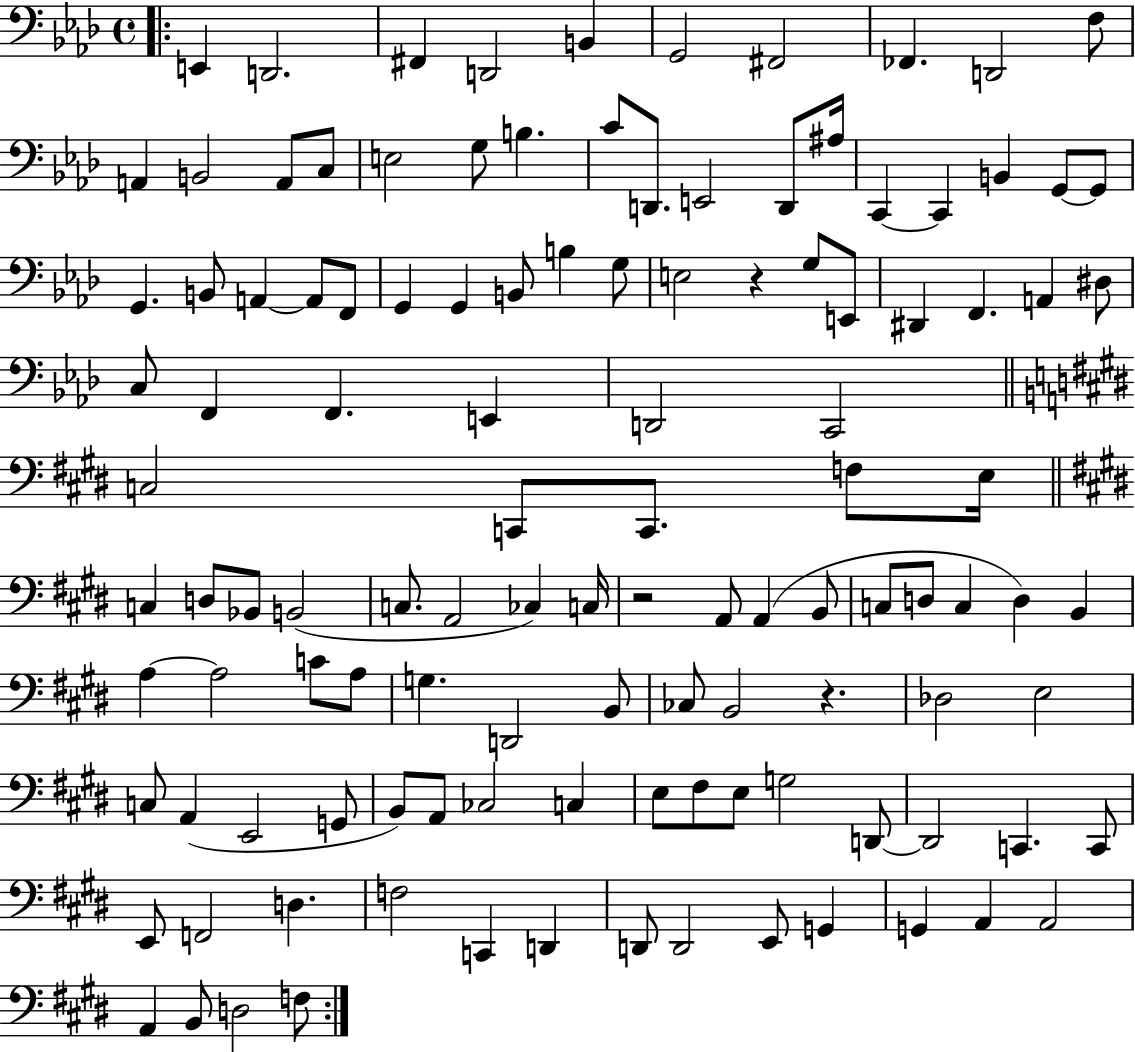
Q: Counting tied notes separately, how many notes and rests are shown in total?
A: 118